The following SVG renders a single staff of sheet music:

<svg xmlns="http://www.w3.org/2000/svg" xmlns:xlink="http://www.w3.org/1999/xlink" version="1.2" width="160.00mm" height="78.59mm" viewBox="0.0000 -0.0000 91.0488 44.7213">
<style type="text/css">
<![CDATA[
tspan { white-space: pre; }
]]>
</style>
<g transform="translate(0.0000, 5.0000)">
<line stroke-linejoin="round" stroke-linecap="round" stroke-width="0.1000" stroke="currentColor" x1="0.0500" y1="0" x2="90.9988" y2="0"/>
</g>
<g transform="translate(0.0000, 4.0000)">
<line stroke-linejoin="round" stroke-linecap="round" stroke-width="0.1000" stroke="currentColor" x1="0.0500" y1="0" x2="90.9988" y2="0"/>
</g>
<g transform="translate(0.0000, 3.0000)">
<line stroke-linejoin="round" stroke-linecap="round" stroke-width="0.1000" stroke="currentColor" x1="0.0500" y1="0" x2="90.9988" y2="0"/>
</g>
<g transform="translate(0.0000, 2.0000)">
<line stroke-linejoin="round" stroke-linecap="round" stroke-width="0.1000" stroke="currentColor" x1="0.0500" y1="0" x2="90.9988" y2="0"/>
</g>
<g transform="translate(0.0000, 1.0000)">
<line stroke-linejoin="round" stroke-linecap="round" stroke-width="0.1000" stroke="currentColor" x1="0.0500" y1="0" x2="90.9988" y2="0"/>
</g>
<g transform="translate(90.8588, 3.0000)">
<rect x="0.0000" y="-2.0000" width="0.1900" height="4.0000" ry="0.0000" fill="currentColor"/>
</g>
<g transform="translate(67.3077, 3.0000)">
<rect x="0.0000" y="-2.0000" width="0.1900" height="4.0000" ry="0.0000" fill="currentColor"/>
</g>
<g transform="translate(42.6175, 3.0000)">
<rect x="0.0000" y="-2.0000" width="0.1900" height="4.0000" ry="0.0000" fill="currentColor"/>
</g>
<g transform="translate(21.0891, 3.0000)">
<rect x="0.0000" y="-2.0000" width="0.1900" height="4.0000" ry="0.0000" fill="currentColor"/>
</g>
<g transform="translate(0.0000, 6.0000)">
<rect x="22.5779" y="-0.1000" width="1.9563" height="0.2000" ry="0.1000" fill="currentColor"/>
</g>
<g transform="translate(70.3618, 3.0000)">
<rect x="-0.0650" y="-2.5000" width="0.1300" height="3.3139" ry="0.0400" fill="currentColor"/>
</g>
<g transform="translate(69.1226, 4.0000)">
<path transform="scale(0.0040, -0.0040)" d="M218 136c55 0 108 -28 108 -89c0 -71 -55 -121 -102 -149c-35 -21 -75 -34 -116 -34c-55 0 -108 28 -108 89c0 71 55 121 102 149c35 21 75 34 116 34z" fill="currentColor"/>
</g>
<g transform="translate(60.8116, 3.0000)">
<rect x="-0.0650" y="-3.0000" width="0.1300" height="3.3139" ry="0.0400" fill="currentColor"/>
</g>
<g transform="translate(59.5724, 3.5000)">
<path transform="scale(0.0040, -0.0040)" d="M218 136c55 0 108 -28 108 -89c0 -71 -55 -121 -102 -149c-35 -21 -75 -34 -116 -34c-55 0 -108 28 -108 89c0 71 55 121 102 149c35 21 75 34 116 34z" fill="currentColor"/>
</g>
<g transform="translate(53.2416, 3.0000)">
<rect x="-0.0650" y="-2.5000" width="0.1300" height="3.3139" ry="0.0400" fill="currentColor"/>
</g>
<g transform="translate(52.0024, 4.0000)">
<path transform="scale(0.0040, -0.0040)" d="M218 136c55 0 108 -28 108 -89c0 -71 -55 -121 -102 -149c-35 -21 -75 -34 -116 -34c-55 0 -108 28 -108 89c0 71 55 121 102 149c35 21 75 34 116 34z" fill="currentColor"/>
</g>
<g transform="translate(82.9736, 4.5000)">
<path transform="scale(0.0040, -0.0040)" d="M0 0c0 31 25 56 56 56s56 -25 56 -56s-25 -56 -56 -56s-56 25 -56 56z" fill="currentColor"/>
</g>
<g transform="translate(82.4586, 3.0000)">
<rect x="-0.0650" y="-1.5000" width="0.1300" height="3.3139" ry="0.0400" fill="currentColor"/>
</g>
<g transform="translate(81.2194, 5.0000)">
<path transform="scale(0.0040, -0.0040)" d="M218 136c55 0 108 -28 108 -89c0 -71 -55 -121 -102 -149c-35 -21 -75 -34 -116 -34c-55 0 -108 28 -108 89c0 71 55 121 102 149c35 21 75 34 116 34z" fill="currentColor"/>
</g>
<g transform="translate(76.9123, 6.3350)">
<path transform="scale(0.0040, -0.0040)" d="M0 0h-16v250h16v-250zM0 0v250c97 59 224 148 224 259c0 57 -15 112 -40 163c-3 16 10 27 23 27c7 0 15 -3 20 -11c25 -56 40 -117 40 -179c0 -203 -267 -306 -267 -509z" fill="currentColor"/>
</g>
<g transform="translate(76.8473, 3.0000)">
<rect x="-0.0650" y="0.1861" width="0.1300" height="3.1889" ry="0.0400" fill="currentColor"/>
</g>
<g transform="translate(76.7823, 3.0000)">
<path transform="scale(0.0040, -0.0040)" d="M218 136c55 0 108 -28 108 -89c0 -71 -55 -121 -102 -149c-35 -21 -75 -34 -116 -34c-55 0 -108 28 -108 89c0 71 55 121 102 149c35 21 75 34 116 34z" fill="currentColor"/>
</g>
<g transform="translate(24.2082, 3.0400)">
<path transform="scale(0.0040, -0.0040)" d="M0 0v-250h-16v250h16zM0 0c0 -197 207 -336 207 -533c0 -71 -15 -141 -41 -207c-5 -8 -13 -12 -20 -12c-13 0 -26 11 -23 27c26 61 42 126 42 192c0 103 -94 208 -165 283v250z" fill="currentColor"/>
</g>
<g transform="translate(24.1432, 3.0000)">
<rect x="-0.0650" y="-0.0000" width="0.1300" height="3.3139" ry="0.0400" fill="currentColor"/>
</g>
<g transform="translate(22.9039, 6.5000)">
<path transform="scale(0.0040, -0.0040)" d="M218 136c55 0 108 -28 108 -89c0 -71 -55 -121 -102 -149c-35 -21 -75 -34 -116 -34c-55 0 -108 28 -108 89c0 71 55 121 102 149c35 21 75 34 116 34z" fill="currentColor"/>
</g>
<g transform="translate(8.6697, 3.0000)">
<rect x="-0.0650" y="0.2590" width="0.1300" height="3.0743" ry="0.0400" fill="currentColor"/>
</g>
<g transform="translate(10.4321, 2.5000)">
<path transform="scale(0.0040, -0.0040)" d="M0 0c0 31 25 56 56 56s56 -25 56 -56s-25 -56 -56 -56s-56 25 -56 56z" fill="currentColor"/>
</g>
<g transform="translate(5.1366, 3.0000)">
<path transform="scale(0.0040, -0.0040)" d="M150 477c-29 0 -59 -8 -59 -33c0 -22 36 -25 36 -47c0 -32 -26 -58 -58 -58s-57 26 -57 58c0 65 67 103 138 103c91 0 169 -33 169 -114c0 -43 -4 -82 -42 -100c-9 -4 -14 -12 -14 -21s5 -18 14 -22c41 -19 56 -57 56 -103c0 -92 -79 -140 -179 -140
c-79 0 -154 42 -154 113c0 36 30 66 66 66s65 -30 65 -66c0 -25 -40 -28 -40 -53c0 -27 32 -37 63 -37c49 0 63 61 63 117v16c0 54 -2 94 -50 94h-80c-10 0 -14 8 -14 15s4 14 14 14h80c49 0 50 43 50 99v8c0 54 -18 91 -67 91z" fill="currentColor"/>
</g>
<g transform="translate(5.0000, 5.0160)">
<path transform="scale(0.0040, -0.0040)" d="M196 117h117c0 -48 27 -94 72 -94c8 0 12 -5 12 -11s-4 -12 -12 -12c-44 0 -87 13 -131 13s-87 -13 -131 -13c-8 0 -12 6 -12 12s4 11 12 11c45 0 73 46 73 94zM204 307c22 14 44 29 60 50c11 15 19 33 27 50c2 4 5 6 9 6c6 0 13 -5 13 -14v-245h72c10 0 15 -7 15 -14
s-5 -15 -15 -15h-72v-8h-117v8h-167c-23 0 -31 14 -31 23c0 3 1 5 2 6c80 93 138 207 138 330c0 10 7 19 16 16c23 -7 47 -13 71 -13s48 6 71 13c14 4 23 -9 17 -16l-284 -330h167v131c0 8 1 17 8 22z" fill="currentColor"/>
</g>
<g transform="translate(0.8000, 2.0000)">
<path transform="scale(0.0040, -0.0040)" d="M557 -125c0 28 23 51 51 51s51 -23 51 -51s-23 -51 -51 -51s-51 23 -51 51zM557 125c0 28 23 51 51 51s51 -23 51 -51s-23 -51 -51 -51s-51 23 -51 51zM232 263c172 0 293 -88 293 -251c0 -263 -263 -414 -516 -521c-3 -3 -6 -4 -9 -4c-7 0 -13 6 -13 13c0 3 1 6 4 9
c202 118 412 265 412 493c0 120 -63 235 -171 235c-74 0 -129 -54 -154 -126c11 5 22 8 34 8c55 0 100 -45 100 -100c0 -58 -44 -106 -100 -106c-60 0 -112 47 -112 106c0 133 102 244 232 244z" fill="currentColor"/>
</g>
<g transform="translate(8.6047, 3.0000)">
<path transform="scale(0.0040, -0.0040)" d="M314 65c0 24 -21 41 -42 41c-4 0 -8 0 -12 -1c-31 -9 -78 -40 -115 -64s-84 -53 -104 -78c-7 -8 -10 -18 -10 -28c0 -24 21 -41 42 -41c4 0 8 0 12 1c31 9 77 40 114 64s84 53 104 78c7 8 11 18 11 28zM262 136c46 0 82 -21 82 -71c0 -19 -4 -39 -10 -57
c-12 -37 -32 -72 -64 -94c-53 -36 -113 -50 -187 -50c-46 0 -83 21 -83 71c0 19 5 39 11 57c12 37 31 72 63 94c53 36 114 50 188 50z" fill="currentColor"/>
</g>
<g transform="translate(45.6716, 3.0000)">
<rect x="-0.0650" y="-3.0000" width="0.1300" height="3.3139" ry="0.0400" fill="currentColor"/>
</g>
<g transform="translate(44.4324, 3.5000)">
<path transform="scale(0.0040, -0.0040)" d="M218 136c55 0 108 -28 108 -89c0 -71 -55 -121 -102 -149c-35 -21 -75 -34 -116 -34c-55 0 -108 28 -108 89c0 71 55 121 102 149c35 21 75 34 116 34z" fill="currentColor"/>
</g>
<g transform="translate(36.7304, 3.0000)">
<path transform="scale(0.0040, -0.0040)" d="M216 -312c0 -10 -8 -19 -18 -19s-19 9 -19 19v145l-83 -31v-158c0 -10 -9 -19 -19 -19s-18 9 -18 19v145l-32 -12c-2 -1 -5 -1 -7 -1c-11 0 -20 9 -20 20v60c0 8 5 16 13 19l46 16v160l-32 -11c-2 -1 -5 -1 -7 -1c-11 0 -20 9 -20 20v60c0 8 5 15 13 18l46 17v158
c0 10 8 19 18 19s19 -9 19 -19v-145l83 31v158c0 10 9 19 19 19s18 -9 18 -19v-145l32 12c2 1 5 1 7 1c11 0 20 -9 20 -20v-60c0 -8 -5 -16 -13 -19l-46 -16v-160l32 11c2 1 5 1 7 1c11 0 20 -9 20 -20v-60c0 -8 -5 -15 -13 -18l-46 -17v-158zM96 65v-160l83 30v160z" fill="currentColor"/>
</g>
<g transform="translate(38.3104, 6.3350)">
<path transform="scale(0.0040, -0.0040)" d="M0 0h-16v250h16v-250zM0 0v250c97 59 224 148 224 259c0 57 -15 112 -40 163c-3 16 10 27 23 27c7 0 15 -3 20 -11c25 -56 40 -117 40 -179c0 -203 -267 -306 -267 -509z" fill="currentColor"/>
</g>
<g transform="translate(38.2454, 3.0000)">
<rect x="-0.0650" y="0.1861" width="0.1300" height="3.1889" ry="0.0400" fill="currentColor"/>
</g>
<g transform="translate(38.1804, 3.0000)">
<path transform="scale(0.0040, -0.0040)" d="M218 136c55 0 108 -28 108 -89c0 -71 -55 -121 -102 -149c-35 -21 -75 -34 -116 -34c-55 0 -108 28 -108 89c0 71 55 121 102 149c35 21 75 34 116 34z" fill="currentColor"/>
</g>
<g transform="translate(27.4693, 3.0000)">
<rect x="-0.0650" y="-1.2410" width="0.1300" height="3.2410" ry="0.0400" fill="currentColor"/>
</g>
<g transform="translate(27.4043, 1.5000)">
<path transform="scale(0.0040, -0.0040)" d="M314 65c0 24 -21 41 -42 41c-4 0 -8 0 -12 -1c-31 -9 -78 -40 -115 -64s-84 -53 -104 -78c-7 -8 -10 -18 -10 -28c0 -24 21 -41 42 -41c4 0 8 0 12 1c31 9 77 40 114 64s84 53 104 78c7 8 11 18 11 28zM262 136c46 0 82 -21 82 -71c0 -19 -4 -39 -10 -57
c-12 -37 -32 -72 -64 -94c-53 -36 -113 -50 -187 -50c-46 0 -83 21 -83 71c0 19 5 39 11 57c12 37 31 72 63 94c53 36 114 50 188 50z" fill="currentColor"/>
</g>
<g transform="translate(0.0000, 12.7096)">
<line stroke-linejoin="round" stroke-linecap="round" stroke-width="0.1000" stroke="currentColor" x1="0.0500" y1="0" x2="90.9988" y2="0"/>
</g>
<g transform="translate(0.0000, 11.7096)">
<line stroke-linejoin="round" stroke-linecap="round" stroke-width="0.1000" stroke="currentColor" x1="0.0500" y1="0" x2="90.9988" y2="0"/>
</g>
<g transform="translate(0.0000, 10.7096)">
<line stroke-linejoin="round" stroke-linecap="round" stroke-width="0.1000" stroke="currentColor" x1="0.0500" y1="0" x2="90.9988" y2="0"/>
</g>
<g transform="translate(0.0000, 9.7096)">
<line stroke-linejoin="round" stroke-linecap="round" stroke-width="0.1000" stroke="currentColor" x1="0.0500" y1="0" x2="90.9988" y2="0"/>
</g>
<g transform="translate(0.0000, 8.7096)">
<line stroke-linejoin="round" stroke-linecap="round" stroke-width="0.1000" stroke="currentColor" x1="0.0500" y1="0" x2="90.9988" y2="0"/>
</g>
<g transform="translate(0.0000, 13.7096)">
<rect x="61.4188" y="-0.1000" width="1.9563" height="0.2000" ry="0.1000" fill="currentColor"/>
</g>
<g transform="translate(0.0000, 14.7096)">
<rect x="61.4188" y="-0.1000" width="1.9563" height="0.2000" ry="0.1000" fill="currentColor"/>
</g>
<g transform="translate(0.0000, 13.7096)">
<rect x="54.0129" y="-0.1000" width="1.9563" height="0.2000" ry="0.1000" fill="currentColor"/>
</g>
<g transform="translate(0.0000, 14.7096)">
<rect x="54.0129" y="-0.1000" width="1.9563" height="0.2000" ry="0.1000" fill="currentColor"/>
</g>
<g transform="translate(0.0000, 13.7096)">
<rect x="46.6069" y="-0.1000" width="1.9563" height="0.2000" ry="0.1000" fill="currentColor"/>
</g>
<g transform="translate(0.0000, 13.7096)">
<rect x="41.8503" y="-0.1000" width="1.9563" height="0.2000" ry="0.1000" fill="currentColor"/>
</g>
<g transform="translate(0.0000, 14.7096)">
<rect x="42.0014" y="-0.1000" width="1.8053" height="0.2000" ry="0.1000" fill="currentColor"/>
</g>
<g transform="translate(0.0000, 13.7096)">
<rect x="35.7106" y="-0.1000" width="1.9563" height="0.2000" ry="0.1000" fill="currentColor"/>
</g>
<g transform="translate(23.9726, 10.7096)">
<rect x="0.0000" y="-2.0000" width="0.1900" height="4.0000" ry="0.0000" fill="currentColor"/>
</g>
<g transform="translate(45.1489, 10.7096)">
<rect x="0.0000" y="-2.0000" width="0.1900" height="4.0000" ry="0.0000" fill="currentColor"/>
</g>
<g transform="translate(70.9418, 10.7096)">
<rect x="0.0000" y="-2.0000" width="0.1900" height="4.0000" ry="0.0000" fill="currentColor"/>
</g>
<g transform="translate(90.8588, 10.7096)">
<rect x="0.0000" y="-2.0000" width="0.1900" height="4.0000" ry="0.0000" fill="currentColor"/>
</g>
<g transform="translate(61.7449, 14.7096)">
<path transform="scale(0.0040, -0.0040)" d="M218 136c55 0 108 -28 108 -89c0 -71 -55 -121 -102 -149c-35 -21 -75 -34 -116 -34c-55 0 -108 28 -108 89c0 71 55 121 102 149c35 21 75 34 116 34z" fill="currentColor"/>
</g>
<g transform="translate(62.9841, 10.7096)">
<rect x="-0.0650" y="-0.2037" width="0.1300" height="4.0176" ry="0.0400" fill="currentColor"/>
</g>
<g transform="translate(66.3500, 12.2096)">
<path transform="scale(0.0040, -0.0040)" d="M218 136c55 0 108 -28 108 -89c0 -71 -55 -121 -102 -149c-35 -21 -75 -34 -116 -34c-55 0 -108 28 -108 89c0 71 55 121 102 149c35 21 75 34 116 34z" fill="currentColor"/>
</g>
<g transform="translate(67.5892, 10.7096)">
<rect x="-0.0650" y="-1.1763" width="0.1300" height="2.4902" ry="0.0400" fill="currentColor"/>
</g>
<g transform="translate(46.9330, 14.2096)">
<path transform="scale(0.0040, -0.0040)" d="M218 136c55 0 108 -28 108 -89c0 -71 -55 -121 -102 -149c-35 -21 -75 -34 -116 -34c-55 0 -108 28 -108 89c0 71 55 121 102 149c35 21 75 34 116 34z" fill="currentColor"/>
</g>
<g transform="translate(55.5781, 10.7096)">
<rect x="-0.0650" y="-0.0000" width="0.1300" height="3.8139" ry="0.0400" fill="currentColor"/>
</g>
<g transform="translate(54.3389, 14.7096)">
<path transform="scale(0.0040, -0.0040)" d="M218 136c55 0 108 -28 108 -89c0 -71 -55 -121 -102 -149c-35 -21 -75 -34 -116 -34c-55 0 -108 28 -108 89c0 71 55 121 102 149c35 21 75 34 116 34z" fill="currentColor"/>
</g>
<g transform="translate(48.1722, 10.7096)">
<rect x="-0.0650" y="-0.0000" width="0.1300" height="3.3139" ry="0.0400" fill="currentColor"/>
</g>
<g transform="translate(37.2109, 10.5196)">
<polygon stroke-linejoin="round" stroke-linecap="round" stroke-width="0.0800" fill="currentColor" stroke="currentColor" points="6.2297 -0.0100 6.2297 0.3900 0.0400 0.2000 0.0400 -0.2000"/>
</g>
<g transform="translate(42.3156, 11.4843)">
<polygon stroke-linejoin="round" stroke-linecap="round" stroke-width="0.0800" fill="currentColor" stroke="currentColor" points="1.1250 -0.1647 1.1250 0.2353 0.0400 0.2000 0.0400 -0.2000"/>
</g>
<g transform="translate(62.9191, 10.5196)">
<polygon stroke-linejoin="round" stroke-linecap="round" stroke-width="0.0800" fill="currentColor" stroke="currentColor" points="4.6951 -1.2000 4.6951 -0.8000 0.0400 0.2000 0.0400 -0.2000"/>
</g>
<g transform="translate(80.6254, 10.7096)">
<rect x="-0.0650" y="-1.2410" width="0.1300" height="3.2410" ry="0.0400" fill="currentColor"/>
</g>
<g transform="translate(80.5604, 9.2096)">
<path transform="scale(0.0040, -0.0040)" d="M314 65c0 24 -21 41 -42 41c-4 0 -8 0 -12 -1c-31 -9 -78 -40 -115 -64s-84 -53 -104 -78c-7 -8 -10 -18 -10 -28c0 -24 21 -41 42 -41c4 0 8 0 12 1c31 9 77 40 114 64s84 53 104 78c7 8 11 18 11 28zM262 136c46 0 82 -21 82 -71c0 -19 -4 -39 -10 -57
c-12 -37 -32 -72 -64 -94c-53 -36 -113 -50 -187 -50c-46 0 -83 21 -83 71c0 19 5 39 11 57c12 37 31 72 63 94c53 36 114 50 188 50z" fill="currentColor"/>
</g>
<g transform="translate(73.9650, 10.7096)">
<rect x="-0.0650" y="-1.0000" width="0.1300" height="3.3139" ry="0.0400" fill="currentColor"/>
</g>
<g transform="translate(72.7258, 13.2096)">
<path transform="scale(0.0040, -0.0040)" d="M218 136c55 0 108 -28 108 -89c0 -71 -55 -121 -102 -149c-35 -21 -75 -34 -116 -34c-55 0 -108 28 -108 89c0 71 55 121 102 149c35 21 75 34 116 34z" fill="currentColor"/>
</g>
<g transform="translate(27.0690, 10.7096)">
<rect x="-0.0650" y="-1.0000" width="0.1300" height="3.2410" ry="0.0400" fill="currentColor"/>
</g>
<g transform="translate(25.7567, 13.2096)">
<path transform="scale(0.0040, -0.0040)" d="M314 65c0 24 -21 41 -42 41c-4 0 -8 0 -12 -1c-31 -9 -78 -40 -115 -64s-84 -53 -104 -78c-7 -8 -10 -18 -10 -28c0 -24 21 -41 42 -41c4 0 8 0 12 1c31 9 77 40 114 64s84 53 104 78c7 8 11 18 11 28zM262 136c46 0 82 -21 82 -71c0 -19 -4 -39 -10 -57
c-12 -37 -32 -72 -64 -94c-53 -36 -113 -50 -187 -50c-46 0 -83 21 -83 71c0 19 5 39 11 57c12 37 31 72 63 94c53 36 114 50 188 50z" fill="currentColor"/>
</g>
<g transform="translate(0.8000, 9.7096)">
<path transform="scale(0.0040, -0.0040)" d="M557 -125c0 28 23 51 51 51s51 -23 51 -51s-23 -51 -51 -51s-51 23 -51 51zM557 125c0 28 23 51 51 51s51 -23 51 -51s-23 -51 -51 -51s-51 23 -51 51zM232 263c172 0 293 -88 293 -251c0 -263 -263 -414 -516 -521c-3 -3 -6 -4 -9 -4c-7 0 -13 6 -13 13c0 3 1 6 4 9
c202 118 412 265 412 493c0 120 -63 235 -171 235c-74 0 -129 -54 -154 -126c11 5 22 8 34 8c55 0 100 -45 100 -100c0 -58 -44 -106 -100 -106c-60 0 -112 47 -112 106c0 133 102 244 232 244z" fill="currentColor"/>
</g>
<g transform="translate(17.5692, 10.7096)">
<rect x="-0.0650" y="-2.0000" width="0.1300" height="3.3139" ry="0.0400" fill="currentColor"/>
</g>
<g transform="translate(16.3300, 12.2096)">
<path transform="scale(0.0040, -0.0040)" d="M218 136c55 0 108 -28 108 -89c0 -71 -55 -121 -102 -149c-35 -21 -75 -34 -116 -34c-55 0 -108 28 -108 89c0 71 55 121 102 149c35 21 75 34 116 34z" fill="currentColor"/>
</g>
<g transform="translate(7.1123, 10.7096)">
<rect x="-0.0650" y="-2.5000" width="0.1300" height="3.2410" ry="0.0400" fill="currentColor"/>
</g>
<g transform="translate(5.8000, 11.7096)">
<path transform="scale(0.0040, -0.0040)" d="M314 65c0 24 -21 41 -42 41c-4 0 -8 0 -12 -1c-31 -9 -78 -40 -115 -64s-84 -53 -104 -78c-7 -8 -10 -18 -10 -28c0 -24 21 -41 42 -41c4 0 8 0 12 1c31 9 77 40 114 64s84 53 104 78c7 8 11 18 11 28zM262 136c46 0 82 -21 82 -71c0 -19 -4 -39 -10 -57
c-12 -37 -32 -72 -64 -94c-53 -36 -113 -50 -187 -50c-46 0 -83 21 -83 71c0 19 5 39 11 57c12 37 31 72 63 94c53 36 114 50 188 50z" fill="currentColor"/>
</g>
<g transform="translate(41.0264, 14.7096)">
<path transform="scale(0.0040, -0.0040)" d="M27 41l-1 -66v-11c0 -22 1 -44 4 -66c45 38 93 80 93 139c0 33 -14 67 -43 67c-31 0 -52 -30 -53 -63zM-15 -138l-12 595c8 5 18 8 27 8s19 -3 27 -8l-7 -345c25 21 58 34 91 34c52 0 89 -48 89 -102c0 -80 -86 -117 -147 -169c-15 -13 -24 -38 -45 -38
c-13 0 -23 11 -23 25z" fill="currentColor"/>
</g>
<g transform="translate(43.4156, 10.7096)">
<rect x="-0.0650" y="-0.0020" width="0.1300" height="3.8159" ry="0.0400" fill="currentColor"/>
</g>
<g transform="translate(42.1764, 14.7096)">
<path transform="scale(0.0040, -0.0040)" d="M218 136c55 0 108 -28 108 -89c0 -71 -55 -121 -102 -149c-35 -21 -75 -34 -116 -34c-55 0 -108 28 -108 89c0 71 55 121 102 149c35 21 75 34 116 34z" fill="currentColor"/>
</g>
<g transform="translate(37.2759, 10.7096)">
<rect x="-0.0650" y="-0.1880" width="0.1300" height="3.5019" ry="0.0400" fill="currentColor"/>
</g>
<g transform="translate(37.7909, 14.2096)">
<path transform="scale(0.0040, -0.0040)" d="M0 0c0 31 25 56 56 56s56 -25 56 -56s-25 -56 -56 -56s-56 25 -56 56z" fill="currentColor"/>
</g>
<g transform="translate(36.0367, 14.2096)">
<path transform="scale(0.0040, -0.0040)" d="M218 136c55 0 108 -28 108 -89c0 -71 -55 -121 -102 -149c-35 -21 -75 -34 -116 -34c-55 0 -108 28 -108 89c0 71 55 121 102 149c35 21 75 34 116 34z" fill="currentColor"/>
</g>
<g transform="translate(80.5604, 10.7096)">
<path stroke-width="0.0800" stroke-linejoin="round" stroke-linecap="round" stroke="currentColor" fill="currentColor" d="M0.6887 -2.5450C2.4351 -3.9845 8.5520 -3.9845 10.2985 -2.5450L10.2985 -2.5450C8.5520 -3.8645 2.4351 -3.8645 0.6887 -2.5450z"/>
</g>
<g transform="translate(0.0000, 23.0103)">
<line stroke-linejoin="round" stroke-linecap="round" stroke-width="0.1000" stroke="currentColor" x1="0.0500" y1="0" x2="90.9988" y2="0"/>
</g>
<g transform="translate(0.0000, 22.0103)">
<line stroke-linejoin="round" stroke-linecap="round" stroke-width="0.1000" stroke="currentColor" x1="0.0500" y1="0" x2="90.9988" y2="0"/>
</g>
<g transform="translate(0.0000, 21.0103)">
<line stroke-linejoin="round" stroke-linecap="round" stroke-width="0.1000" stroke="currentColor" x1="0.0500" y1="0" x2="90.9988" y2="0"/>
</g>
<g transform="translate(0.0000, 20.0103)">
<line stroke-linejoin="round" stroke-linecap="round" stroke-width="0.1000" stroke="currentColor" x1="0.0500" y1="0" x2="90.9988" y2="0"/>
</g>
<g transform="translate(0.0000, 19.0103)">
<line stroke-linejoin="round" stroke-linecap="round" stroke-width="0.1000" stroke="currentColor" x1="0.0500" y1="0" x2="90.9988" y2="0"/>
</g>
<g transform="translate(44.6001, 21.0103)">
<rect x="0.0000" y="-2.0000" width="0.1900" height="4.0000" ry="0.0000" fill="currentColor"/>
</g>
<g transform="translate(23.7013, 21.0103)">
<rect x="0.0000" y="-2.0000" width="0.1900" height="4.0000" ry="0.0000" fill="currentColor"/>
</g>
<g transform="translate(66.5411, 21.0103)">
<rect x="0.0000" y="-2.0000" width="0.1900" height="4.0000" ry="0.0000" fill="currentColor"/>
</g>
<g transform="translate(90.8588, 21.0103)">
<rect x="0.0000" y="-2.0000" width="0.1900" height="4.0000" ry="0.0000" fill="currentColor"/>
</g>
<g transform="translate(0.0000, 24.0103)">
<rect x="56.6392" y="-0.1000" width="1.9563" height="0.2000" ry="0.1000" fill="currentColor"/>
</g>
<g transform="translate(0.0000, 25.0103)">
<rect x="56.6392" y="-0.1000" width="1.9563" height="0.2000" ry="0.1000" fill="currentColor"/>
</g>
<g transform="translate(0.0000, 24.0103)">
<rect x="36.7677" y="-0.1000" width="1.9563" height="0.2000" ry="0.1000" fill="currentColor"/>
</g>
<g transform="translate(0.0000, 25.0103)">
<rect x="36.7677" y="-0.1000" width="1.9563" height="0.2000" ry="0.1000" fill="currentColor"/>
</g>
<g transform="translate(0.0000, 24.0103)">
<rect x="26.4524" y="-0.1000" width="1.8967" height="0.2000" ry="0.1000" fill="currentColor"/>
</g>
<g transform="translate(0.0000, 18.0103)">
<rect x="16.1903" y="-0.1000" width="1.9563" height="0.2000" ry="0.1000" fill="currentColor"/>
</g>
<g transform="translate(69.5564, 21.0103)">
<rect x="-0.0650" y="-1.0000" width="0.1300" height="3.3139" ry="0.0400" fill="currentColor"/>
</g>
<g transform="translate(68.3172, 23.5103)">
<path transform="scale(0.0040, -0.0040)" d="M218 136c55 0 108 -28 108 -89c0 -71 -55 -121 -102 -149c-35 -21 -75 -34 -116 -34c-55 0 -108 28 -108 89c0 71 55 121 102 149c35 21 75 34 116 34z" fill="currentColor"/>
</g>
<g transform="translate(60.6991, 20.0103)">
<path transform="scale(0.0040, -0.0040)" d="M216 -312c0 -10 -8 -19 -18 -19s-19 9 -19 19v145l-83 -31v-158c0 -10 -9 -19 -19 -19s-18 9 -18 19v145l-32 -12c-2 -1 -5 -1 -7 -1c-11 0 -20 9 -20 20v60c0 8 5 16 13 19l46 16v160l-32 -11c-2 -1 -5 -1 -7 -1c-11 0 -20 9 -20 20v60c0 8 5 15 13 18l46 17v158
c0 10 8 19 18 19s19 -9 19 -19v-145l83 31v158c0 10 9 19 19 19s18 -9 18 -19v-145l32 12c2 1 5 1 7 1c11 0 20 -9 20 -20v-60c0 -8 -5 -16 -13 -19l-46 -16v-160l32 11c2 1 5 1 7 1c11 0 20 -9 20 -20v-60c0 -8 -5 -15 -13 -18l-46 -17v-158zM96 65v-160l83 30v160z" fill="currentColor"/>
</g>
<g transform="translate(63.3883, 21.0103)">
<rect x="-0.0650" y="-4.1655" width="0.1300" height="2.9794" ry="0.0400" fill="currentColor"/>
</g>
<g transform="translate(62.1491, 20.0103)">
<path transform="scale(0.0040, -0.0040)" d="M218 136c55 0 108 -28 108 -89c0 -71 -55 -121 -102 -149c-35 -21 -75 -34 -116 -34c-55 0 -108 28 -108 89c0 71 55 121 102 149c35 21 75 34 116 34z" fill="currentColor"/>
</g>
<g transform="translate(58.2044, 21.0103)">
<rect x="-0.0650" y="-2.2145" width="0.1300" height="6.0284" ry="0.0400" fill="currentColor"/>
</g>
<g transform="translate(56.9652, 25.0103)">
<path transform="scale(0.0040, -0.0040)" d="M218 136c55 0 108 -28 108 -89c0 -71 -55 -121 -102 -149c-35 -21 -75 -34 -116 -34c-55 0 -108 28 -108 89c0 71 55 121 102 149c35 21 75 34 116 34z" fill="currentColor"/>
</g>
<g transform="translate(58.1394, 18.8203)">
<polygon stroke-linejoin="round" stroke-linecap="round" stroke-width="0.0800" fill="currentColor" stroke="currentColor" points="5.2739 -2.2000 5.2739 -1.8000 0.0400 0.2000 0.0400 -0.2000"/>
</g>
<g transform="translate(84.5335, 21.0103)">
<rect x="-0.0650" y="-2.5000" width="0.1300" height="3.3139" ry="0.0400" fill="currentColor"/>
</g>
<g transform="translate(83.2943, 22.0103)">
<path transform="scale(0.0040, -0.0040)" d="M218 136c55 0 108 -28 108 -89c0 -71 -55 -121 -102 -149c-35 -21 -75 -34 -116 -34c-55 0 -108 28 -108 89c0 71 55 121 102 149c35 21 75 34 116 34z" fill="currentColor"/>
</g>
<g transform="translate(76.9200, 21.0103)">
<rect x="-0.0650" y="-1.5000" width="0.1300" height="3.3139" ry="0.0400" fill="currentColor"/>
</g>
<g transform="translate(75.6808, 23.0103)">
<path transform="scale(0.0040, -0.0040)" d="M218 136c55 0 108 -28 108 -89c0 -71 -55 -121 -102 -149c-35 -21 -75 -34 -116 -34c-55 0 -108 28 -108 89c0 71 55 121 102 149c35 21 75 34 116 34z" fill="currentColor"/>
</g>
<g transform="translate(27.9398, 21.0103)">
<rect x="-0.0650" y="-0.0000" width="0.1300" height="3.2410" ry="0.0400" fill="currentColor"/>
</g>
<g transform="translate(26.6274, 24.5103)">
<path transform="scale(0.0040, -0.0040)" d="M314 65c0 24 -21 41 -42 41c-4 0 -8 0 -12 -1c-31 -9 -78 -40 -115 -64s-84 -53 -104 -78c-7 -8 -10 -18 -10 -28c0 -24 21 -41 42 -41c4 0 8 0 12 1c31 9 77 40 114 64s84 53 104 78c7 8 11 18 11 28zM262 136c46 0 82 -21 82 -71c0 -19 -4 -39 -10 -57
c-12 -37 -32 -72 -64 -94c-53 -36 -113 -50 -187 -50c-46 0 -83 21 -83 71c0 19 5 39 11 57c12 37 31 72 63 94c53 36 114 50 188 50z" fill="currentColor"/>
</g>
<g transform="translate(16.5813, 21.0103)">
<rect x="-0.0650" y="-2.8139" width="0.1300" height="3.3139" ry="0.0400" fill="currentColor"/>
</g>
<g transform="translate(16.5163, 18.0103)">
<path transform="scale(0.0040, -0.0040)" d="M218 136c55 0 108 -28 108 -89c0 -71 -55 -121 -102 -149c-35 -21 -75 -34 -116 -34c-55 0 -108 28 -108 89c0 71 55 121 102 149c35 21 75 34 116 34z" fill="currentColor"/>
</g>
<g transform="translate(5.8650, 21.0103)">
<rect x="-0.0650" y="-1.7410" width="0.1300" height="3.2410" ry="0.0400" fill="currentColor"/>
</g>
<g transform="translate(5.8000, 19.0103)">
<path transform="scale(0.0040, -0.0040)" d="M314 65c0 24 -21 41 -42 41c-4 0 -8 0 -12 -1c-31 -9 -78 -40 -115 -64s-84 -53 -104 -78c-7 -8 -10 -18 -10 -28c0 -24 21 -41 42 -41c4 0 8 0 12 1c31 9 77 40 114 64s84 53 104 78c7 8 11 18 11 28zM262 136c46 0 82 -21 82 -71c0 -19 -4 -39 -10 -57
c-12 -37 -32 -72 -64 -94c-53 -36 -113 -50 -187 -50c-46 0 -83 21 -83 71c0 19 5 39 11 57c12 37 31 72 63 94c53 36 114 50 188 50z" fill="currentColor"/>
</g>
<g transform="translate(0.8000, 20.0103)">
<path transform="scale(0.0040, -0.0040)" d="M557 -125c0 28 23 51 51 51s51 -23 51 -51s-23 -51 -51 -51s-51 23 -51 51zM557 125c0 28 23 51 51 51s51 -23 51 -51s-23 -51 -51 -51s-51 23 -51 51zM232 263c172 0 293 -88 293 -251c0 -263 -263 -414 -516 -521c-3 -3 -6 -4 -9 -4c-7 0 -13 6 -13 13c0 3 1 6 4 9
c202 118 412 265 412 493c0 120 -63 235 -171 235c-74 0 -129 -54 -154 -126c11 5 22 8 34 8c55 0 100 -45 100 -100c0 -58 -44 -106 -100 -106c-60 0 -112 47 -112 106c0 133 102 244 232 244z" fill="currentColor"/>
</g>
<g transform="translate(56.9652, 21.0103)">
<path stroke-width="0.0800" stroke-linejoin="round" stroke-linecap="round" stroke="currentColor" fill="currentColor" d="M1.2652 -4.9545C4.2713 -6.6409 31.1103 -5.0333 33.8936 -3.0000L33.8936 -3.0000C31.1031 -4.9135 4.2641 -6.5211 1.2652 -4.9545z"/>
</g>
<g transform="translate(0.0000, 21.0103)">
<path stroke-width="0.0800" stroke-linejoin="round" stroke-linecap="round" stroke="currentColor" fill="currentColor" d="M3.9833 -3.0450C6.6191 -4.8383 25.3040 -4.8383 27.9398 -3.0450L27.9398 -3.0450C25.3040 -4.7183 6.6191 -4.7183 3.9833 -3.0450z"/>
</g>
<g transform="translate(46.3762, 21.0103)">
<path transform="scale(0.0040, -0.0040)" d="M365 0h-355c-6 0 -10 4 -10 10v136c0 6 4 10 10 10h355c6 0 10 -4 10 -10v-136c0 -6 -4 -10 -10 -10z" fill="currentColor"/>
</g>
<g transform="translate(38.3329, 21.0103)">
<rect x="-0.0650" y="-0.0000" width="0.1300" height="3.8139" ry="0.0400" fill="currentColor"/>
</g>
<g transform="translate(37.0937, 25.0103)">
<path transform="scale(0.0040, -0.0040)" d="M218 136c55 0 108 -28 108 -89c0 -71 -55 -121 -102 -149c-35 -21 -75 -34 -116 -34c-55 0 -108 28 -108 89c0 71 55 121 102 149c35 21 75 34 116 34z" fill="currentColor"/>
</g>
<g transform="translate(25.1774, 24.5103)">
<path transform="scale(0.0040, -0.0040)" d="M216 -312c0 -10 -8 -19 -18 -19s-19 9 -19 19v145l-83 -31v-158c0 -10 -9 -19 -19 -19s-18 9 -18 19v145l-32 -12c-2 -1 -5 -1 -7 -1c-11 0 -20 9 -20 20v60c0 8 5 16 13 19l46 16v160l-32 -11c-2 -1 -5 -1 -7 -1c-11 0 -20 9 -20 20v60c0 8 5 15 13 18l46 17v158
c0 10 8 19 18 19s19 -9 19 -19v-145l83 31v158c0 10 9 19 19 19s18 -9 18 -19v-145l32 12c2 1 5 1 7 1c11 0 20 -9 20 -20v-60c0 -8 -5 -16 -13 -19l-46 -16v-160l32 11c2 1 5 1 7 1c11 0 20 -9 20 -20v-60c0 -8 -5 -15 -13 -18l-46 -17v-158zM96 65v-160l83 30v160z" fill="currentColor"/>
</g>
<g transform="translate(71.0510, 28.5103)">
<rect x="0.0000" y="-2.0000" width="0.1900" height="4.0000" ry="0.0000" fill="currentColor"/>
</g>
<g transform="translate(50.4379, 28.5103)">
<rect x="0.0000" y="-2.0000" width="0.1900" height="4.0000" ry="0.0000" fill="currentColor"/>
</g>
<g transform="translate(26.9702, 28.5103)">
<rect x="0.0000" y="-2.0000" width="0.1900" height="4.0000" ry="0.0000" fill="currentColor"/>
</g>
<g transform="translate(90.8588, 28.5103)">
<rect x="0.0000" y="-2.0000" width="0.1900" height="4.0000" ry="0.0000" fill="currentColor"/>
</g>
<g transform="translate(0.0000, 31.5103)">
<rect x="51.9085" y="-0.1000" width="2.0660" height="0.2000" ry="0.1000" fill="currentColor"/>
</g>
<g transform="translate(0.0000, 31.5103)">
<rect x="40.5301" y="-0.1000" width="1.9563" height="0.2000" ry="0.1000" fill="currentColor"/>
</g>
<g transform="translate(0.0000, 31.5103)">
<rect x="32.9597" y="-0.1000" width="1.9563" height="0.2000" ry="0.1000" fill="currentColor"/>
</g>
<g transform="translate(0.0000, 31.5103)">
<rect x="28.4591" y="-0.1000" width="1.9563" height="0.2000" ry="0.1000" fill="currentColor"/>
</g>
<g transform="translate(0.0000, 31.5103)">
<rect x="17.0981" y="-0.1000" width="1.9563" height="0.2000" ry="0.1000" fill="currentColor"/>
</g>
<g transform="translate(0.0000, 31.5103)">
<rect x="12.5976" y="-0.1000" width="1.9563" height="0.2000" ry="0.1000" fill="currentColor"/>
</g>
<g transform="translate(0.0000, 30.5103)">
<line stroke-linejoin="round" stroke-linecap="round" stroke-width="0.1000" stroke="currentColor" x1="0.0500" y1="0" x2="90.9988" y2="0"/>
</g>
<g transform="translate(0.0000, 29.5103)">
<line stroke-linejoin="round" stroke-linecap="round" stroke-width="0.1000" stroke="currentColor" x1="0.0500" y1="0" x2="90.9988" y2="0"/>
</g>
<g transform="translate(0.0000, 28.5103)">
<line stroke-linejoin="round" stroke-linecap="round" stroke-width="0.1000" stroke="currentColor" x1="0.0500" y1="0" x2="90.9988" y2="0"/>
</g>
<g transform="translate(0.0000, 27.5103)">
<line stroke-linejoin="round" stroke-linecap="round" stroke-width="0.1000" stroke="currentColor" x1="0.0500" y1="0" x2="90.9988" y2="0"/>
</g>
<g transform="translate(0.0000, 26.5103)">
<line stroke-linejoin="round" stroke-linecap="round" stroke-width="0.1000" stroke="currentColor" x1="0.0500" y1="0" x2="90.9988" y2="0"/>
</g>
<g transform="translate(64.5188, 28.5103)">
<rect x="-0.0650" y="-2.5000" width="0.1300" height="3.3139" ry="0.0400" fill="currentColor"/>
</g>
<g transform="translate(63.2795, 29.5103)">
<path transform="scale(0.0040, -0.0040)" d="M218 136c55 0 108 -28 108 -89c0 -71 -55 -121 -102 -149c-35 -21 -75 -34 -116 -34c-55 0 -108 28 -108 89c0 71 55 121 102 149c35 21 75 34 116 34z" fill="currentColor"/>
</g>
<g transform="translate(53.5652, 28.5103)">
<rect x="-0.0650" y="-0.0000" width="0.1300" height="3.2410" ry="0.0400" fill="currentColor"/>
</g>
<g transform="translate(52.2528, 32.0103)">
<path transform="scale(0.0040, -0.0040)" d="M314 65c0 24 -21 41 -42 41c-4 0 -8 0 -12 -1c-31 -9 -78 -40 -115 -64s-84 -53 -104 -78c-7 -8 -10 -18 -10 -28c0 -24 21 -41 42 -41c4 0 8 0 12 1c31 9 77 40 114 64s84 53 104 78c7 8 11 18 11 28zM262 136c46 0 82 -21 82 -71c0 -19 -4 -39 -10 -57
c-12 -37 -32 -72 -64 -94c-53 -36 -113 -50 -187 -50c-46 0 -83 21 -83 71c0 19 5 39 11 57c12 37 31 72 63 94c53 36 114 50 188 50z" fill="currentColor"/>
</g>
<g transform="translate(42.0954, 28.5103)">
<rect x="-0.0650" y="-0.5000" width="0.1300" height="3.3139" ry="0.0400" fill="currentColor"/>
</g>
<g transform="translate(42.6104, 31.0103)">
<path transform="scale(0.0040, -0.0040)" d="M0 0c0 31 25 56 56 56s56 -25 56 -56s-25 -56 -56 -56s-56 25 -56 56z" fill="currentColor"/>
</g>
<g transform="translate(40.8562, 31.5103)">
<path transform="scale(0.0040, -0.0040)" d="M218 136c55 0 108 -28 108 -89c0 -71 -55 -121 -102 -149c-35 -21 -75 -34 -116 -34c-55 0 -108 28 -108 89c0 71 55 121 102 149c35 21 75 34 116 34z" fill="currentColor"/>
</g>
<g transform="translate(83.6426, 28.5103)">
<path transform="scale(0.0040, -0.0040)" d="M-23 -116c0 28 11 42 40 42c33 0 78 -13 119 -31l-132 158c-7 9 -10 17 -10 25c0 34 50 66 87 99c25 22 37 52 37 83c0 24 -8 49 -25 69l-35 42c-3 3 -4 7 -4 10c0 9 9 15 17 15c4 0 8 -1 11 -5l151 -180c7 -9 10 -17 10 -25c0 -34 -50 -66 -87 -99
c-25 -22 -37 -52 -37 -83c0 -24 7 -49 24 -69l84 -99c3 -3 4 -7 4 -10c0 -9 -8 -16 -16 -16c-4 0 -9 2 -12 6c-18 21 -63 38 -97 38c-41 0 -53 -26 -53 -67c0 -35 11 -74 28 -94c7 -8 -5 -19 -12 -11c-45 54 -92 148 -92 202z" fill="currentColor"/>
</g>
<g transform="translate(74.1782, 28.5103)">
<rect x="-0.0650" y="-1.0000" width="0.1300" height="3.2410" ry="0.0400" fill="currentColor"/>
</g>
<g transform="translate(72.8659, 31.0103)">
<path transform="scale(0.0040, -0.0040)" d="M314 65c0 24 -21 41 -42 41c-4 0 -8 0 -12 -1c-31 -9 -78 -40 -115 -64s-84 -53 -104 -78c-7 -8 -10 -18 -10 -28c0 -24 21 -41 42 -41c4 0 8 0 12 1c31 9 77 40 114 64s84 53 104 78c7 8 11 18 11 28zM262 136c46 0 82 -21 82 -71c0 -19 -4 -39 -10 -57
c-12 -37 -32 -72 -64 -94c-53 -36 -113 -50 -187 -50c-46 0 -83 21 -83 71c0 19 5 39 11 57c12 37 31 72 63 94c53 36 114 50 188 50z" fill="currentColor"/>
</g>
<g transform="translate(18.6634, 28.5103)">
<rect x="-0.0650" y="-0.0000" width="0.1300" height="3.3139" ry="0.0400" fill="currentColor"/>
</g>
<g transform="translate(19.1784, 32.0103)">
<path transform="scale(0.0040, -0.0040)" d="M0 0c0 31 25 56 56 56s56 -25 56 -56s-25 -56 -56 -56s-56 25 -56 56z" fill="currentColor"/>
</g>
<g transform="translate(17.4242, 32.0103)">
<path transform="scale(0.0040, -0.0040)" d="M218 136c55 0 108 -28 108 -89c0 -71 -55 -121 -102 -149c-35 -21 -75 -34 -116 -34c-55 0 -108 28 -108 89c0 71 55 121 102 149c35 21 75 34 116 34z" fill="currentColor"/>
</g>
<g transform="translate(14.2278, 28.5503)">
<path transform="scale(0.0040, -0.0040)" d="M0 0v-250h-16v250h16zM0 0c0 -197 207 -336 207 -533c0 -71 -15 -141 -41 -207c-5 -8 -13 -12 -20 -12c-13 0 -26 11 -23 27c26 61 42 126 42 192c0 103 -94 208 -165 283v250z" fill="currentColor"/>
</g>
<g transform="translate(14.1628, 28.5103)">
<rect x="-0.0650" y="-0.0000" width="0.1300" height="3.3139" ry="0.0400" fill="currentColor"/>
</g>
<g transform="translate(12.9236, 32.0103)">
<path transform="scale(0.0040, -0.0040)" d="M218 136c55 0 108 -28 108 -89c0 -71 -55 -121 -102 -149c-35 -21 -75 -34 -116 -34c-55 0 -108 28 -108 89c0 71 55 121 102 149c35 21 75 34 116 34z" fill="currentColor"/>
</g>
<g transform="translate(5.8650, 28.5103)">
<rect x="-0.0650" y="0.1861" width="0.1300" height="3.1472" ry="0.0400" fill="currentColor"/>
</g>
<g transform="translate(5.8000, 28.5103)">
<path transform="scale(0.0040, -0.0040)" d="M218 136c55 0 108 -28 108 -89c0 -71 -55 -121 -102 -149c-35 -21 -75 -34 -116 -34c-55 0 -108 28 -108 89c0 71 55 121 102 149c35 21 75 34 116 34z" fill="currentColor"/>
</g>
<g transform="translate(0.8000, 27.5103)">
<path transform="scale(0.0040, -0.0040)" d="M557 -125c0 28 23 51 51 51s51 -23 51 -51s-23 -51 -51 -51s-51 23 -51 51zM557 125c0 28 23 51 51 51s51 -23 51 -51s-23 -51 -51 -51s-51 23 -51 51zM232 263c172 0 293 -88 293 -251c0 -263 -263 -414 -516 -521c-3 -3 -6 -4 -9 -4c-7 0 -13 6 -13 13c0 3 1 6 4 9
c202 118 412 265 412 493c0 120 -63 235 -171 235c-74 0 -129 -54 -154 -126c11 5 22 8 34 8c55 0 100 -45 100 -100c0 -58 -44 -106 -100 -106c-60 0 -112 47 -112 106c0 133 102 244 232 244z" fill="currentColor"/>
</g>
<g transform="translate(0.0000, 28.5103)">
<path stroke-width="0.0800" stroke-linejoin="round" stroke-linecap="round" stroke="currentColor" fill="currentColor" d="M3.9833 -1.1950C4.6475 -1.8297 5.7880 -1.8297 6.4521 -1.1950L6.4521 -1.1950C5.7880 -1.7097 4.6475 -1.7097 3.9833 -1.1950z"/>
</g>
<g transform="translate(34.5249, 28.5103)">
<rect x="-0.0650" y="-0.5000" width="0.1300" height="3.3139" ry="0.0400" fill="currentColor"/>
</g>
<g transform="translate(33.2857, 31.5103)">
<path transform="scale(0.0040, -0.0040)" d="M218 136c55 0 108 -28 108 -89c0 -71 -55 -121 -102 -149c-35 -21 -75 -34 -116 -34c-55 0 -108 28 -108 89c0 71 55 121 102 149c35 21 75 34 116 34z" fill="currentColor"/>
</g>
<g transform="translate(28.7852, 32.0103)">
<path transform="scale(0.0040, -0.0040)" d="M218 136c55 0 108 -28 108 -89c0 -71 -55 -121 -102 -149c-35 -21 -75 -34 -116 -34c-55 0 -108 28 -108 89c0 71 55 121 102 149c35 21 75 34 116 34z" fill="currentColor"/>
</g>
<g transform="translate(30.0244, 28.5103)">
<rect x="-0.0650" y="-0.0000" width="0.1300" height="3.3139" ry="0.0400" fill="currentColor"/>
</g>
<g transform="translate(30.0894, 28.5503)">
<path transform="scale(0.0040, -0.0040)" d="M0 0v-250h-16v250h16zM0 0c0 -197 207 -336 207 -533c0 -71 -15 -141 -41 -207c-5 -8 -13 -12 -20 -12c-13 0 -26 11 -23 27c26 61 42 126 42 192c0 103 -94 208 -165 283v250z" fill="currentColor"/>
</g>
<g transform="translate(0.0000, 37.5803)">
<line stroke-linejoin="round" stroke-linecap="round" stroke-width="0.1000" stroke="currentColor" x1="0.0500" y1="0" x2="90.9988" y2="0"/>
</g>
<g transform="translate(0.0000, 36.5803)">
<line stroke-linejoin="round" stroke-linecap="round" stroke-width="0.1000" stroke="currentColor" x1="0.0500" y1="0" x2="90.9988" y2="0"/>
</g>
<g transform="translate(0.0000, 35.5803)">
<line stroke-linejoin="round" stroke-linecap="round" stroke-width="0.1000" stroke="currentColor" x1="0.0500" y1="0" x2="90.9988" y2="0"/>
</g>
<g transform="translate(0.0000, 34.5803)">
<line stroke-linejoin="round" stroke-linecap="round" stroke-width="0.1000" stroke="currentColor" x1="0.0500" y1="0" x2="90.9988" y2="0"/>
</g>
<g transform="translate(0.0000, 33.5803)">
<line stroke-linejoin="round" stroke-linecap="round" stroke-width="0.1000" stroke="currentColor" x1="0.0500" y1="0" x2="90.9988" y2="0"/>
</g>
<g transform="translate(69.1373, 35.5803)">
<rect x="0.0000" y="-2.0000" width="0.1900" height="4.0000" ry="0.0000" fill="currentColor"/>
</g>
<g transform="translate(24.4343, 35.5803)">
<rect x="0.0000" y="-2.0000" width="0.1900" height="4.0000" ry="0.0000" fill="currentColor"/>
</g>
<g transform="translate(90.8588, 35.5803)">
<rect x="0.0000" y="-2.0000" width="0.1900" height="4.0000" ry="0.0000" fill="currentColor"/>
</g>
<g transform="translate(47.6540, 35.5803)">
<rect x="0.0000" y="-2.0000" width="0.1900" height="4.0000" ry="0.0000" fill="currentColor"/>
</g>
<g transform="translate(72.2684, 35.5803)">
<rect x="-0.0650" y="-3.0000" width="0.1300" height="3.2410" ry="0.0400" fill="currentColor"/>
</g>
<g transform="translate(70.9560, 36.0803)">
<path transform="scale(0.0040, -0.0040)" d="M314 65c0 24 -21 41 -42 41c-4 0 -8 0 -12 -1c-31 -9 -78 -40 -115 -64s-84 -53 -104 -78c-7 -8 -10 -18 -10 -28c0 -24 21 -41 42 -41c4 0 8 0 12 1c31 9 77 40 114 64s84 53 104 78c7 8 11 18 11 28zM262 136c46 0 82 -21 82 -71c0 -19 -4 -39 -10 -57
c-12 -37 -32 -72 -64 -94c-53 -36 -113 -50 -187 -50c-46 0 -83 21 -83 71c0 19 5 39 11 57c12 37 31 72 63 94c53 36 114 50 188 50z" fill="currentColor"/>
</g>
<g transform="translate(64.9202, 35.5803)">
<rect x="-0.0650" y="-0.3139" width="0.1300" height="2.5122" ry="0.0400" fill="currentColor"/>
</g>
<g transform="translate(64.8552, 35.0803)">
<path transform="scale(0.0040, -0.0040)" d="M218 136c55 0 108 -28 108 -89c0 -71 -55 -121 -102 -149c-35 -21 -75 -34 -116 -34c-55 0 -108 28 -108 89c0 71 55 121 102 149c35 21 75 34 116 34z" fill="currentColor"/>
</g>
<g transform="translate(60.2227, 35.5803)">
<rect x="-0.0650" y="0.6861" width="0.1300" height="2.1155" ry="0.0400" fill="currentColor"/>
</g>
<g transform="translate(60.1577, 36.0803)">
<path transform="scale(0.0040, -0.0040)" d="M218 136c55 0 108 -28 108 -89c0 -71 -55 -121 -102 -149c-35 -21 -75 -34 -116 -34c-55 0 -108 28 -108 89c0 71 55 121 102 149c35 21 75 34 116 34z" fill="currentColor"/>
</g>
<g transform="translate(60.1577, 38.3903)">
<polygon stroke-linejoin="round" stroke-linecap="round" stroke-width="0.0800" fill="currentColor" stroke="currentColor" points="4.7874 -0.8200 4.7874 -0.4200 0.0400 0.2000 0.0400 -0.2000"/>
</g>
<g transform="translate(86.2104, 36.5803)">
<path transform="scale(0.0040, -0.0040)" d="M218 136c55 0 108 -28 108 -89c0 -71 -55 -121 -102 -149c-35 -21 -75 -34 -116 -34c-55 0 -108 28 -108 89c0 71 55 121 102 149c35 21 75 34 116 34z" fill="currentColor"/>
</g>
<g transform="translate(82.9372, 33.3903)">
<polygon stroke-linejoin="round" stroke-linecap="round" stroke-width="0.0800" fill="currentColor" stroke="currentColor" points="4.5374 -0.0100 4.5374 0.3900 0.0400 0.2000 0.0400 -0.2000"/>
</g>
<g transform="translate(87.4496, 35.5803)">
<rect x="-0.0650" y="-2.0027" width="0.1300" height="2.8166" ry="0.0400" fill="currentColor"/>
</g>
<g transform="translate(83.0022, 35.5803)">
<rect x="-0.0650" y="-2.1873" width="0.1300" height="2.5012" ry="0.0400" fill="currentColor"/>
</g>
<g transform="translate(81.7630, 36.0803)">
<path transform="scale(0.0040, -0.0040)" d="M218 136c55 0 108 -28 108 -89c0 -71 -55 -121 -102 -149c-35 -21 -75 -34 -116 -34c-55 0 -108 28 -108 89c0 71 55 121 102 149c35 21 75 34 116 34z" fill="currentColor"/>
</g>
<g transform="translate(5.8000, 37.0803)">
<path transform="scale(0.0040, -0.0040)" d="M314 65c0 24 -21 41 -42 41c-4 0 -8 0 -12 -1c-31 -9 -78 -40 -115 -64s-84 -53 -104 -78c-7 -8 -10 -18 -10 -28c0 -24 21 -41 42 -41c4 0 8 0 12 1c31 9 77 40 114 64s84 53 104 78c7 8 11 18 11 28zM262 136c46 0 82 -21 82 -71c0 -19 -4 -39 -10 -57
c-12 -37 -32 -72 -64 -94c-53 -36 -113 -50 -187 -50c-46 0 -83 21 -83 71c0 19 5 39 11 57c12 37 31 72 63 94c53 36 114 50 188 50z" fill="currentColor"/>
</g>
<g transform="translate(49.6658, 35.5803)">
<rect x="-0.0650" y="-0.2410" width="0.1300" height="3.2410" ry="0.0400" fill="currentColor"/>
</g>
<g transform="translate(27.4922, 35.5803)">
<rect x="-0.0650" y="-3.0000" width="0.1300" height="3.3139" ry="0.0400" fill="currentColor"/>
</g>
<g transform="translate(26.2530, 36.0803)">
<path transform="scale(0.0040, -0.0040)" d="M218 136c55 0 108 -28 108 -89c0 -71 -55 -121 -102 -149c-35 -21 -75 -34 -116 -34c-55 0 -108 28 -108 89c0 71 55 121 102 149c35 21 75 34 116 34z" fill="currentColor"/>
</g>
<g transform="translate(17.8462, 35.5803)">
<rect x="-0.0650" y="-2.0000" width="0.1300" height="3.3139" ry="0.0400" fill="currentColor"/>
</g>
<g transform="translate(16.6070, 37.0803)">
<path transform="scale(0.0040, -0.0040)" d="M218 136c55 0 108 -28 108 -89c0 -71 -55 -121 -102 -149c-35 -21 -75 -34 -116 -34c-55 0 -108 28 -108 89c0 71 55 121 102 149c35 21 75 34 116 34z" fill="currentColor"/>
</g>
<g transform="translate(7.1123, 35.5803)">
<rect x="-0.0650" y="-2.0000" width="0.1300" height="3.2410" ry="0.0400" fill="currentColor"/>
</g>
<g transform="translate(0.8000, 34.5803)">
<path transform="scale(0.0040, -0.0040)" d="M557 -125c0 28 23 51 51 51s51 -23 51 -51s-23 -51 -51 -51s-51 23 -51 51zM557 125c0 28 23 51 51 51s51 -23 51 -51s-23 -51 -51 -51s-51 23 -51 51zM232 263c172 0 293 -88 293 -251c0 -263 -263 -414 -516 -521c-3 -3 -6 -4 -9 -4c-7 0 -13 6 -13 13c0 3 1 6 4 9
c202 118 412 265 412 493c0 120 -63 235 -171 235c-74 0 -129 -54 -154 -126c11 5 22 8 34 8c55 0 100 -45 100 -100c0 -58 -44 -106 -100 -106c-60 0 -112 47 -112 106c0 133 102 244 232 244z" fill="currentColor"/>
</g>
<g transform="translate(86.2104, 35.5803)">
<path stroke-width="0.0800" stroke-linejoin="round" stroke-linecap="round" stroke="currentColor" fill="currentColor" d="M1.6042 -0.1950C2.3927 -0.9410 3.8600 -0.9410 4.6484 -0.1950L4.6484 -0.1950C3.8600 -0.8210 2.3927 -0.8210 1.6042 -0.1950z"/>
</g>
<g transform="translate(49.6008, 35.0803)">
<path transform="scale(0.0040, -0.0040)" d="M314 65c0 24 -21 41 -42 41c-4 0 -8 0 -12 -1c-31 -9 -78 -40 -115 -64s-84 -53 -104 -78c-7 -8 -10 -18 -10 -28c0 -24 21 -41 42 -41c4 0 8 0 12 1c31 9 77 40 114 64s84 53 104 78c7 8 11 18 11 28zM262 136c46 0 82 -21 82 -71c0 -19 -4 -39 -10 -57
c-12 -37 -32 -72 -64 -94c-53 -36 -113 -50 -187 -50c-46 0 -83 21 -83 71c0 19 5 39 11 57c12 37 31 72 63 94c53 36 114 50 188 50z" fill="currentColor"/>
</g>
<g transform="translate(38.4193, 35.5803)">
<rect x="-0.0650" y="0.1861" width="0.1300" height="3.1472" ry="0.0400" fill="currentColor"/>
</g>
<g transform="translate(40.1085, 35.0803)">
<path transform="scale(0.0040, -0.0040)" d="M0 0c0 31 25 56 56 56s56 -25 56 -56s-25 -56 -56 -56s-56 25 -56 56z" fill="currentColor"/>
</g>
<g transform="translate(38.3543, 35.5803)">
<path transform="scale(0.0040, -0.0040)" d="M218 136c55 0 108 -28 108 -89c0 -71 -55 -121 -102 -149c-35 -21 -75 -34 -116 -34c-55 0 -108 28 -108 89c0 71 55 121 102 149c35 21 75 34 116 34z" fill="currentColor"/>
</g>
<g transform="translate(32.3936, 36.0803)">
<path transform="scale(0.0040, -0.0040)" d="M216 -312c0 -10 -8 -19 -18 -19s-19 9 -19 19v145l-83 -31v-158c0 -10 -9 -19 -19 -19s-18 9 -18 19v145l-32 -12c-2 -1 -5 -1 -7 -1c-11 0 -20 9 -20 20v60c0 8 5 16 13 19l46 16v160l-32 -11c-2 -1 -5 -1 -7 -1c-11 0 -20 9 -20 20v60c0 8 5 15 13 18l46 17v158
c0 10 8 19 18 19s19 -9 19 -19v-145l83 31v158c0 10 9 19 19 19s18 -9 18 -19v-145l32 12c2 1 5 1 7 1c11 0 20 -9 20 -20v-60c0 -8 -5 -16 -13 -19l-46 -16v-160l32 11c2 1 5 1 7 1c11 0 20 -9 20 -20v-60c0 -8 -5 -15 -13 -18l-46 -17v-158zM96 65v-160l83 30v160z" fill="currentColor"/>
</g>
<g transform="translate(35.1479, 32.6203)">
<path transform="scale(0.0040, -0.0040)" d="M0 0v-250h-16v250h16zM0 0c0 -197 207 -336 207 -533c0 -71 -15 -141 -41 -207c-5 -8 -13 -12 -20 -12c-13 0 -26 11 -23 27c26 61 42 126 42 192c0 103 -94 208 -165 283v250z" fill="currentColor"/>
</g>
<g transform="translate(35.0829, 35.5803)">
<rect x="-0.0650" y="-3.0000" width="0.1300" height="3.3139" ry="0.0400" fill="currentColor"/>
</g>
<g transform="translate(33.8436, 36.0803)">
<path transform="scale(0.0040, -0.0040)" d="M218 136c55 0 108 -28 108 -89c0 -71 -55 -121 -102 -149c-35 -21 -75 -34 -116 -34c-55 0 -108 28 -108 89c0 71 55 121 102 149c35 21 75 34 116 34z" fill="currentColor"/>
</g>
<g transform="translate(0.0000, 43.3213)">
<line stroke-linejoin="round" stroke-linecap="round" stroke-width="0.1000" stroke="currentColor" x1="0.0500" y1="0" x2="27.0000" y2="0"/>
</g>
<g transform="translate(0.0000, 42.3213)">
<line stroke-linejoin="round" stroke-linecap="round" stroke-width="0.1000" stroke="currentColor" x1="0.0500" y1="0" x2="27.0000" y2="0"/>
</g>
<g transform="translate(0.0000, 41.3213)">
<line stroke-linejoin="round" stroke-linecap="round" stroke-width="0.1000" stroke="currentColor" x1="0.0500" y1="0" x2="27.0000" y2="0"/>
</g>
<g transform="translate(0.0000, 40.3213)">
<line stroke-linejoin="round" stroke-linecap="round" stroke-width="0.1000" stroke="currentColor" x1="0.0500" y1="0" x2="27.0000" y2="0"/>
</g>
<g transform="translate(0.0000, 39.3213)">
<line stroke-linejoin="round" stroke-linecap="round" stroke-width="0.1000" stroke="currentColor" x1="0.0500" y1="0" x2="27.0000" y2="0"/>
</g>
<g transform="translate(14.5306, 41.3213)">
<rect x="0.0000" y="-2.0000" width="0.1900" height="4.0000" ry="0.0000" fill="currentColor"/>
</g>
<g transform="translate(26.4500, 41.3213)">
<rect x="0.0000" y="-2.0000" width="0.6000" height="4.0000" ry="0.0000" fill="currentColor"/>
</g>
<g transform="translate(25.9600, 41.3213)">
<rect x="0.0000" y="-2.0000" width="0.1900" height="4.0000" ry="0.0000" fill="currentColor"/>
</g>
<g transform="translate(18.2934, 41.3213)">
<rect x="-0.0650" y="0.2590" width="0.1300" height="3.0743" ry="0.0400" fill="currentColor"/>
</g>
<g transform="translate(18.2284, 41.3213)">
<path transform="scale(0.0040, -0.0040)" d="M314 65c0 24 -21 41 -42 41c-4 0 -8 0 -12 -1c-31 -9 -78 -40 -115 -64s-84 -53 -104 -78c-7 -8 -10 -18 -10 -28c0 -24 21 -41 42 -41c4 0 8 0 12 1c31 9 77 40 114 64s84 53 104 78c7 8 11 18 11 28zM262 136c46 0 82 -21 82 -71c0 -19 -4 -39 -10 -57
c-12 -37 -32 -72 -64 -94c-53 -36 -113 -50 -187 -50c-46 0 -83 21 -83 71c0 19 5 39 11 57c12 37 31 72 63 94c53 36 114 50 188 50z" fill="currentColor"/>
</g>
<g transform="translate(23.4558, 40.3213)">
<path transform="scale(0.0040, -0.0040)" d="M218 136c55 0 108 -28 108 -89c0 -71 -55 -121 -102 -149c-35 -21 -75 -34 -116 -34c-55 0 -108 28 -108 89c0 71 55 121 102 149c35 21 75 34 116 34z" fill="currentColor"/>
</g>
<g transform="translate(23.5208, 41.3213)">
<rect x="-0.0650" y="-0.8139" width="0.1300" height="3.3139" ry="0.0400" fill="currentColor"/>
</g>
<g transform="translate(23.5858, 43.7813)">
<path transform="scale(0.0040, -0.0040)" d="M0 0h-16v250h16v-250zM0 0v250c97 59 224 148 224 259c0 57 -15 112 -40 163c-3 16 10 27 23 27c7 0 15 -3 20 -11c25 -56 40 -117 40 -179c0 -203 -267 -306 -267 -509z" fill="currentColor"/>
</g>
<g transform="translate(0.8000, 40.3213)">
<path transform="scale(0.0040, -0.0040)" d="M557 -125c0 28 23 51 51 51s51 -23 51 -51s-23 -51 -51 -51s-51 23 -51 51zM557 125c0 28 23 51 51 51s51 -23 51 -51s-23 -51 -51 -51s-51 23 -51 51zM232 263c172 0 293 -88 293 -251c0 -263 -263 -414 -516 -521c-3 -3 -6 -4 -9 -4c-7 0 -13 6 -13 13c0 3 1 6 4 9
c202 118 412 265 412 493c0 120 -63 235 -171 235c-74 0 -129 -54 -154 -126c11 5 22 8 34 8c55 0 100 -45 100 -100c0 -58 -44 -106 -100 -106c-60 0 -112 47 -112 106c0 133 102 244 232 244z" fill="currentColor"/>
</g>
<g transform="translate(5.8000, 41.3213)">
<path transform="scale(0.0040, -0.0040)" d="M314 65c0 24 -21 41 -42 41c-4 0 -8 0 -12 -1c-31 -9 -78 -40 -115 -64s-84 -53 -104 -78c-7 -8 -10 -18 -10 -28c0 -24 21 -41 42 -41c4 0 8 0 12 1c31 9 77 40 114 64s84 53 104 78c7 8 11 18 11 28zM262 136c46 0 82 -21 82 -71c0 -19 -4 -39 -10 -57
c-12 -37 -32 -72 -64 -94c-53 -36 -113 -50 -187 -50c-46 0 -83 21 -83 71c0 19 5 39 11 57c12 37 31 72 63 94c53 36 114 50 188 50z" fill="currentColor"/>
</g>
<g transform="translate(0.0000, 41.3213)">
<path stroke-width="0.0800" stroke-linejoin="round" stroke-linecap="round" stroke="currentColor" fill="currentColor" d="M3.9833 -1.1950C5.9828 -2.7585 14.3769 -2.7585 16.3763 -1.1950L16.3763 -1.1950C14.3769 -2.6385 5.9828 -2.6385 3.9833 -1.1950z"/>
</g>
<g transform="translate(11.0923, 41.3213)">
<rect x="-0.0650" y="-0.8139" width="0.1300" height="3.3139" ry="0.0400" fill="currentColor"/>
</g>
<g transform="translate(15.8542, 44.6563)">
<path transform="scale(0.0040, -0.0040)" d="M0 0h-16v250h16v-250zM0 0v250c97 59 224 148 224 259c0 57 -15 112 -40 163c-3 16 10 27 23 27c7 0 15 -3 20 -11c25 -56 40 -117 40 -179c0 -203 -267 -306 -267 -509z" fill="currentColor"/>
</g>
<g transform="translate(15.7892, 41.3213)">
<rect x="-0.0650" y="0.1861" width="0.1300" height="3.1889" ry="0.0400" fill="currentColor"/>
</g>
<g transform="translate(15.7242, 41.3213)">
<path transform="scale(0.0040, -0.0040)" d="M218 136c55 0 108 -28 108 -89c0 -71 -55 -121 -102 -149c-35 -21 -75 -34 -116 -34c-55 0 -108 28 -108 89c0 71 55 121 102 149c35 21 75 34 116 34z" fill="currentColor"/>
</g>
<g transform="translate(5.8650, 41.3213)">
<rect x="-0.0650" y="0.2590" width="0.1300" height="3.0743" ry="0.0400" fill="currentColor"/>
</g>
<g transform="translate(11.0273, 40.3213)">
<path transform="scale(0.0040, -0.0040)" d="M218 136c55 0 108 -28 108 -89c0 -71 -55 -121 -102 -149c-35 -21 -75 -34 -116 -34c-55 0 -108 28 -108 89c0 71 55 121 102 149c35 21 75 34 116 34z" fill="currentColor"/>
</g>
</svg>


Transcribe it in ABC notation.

X:1
T:
M:3/4
L:1/8
K:C clef=bass
D,6 | D,, G,4 ^D, | C,2 B,,2 C,2 | B,,2 D, G,,3 |
B,,4 A,,2 | F,,4 D,,3/2 _C,,/2 | D,,2 C,,2 C,, A,, | F,,2 (G,4 |
A,4 C2 | ^D,,4) C,,2 | z4 (C,, ^F, | F,,2 G,,2 B,,2 |
D,2) D,, D,,3 | D,, E,,2 E,,3 | D,,4 B,,2 | F,,4 z2 |
A,,4 A,,2 | C,2 ^C, D,3 | E,4 C, E, | C,4 C, (B,, |
D,4 F,2 | D,) D,4 F, |]